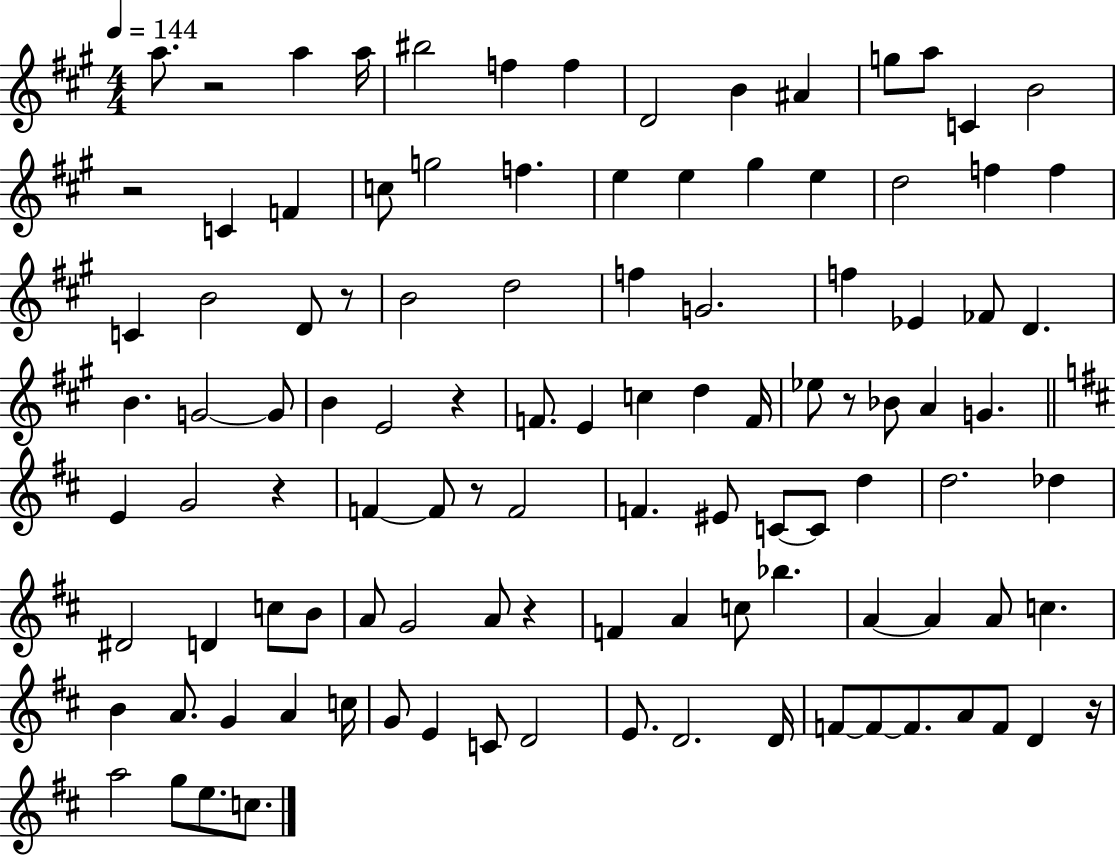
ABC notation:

X:1
T:
M:4/4
L:1/8
Q:1/4=144
K:A
a3/2 z4 a2 a/2 | ^b4 =f2 =f2 | D4 B2 ^A2 | =g a =C2 B4 |
z4 =C2 =F2 | =c =g4 =f3 | e2 e2 g2 e2 | d4 =f2 =f2 |
=C2 B4 D z | B4 d4 | =f2 =G6 | =f2 _E2 _F D3 |
B3 =G4- =G | B2 E4 z2 | =F3/2 E2 =c2 d2 =F/2 | _e z _B A2 =G3 ||
K:Bm
E2 G4 z2 | =F2- =F z =F4 | =F3 ^E =C- =C d2 | d6 _d2 |
^D4 =D2 =c B | A G4 A z2 | =F2 A2 =c _b3 | A2- A2 A =c3 |
B2 A3/2 G2 A2 =c/2 | G E2 =C D4 | E3/2 D6 D/2 | =F- =F- =F3/2 A =F D2 z/2 |
a4 g e3/2 =c3/2 |]